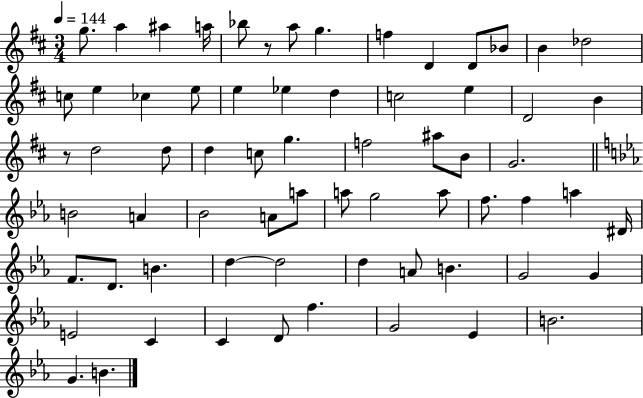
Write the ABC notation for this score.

X:1
T:
M:3/4
L:1/8
Q:1/4=144
K:D
g3/2 a2 ^a2 =a/2 | _b z a g3 | =f2 D2 D _B | B2 _d4 |
=c e2 _c2 e | e2 _e2 d2 | =c4 e2 | D4 B2 |
z d4 d | d2 =c g3 | =f4 ^a B | G6 ||
K:Cm
=B4 =A2 | B4 =A =a | =a g4 =a | f3/2 f2 =a2 ^D/2 |
F3/2 D3/2 =B3 | d2- d4 | d2 =A =B3 | G4 G2 |
=E4 C2 | C2 D f3 | G4 E2 | =B6 |
G3 =B3 |]